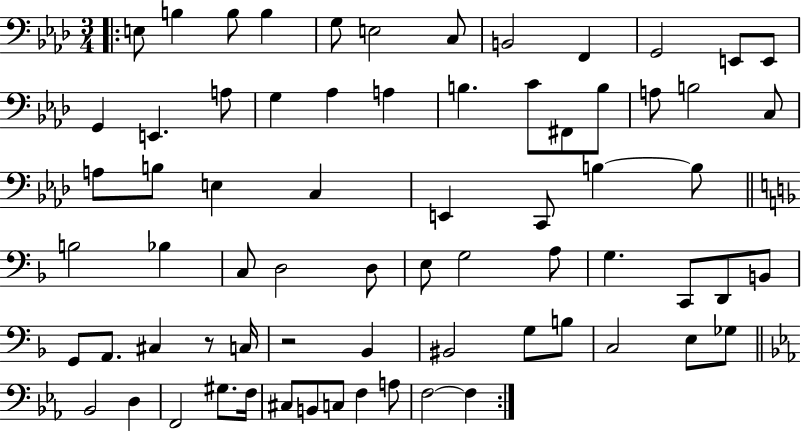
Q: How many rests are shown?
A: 2